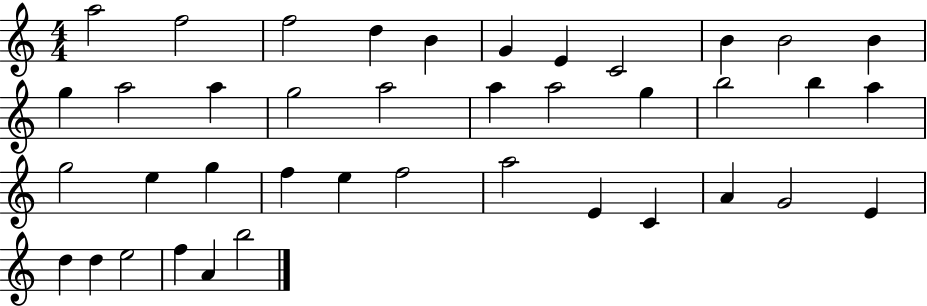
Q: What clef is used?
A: treble